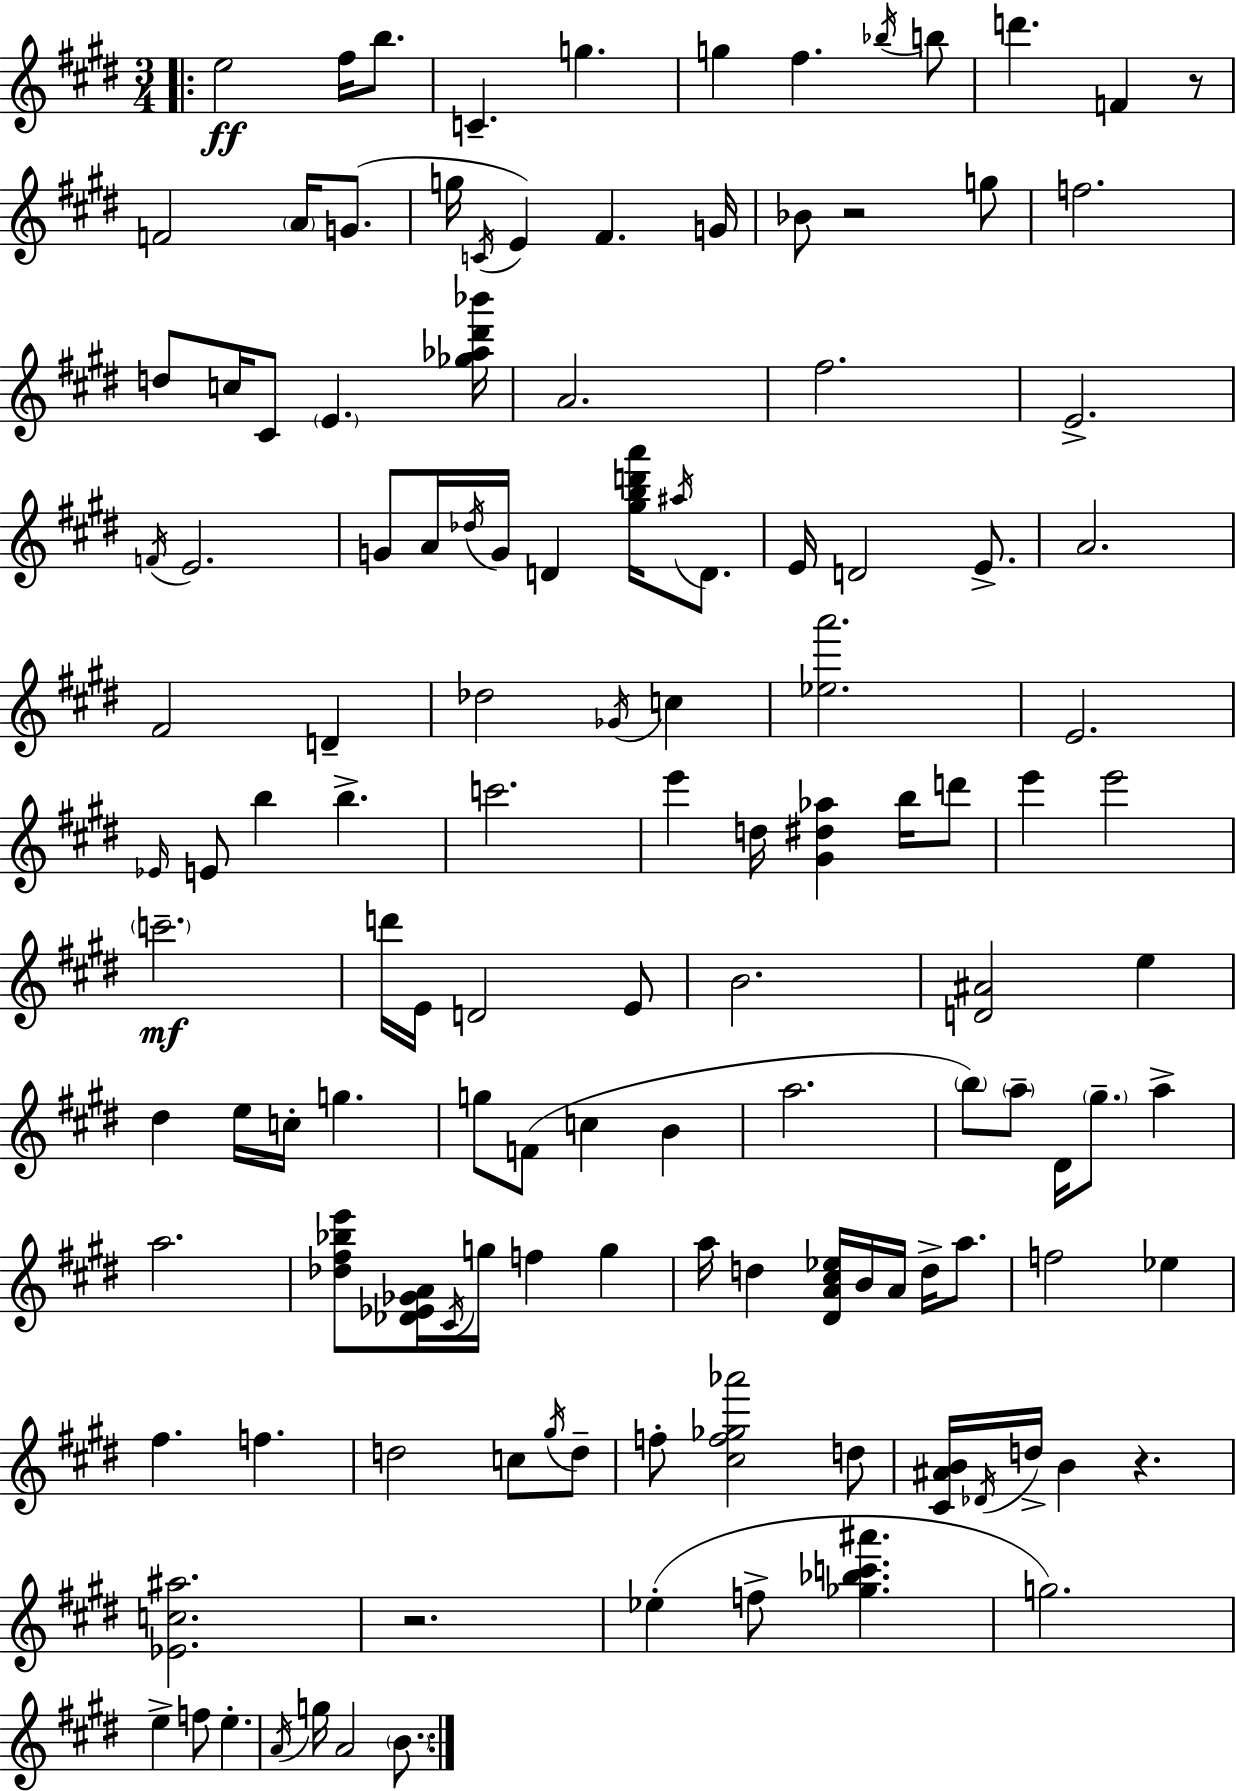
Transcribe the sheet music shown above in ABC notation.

X:1
T:
M:3/4
L:1/8
K:E
|: !ff!e4 f/2 b3/2 | !tenuto!=C3 =g3 | =g2 f3 {/_b/2} =b | =d'3 =F2 z |
=F4 A/2 (=G3/2 | =g/2 {/=C/2} E2) F3 =G/2 | _B z4 =g | =f6 |
=d =c/2 ^C E3 [_g_a^d'_b']/2 | A6 | f6 | !accent!E6 |
{/=F/2} E6 | =G A/2 {/_d/2} =G/2 =D2 [^gb=d'a']/2 {/^a/2} =D3/2 | E/2 =D4 !accent!E3/2 | A6 |
F4 !tenuto!=D2 | _d4 {/_G/2} =c2 | [_ea']6 | E6 |
{_E/2} =E b2 !accent!b3 | =c'6 | e'2 =d/2 [G^d_a]2 b/2 =d' | e'2 e'4 |
!mf!!tenuto!=c'6 | =d'/2 E/2 =D4 E | B6 | [=D^A]4 e2 |
d2 e/2 .=c/2 =g3 | =g (=F =c2 B2 | a6 | b) !tenuto!a D/2 !tenuto!g3/2 !accent!a2 |
a6 | [_df_be'] [_D_E_GA]/2 {/C/2} =g/2 =f2 =g2 | a/2 =d2 [^DAc_e]/2 B/2 A/2 !accent!=d/2 a3/2 | =f4 _e2 |
f3 =f3 | =d4 =c {/g/2} !tenuto!=d | .=f [c=f_g_a']4 =d | [C^AB]/2 {/_D/2} !accent!=d/2 B2 z3 |
[_E=c^a]6 | z6 | (._e2 !accent!=f [_g_b=c'^a']3 | =g6) |
!accent!e2 =f .e3 | {/A/2} =g/2 A4 B3/2 :|